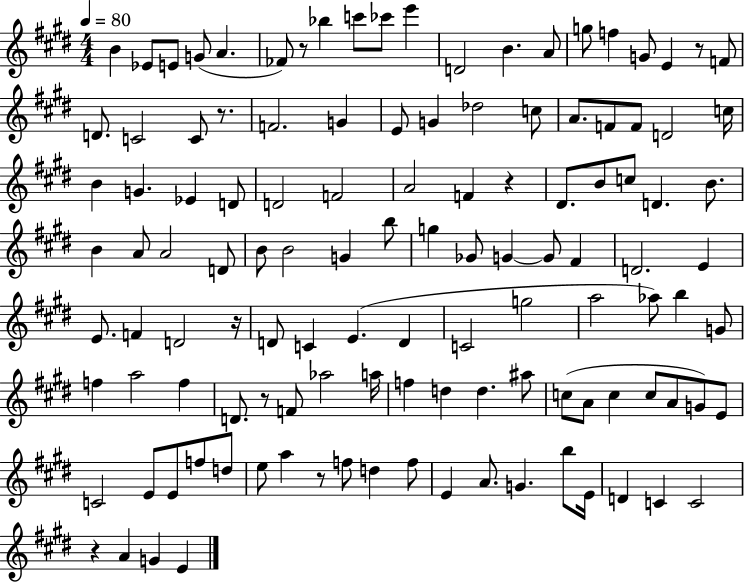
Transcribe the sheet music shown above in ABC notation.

X:1
T:
M:4/4
L:1/8
Q:1/4=80
K:E
B2 _E =E (=G A3 | _F) z _b2 =c' _c' e'2 | =D4 B3 A | =g =f2 =G E2 z =F |
=D3/2 =C4 =C z3/2 | =F6 =G2 | E =G2 _d4 =c | A3/2 =F =F =D4 =c/2 |
B2 =G3 _E2 =D | =D4 =F4 | A4 =F2 z2 | D3/2 B =c =D3 B3/2 |
B2 A A4 =D | B B4 =G2 b | =g2 _G =G2- =G F2 | =D6 E2 |
E3/2 =F2 =D4 z/2 | =D =C2 (E3 =D2 | =C4 =g4 | a4 _a) b2 =G |
=f2 a4 =f2 | =D3/2 z =F _a4 =a/2 | =f2 =d2 =d3 ^a | (=c A =c2 =c A =G) E |
=C4 E E =f =d | e a2 z =f =d2 =f | E2 A3/2 =G3 b E/2 | =D2 =C2 =C4 |
z2 A2 =G2 E2 |]